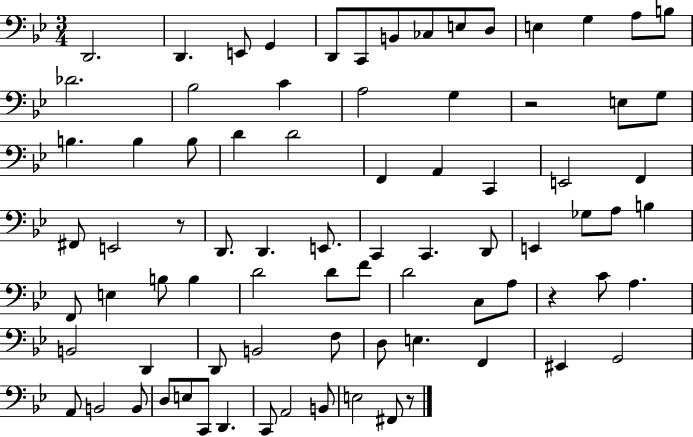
{
  \clef bass
  \numericTimeSignature
  \time 3/4
  \key bes \major
  d,2. | d,4. e,8 g,4 | d,8 c,8 b,8 ces8 e8 d8 | e4 g4 a8 b8 | \break des'2. | bes2 c'4 | a2 g4 | r2 e8 g8 | \break b4. b4 b8 | d'4 d'2 | f,4 a,4 c,4 | e,2 f,4 | \break fis,8 e,2 r8 | d,8. d,4. e,8. | c,4 c,4. d,8 | e,4 ges8 a8 b4 | \break f,8 e4 b8 b4 | d'2 d'8 f'8 | d'2 c8 a8 | r4 c'8 a4. | \break b,2 d,4 | d,8 b,2 f8 | d8 e4. f,4 | eis,4 g,2 | \break a,8 b,2 b,8 | d8 e8 c,8 d,4. | c,8 a,2 b,8 | e2 fis,8 r8 | \break \bar "|."
}